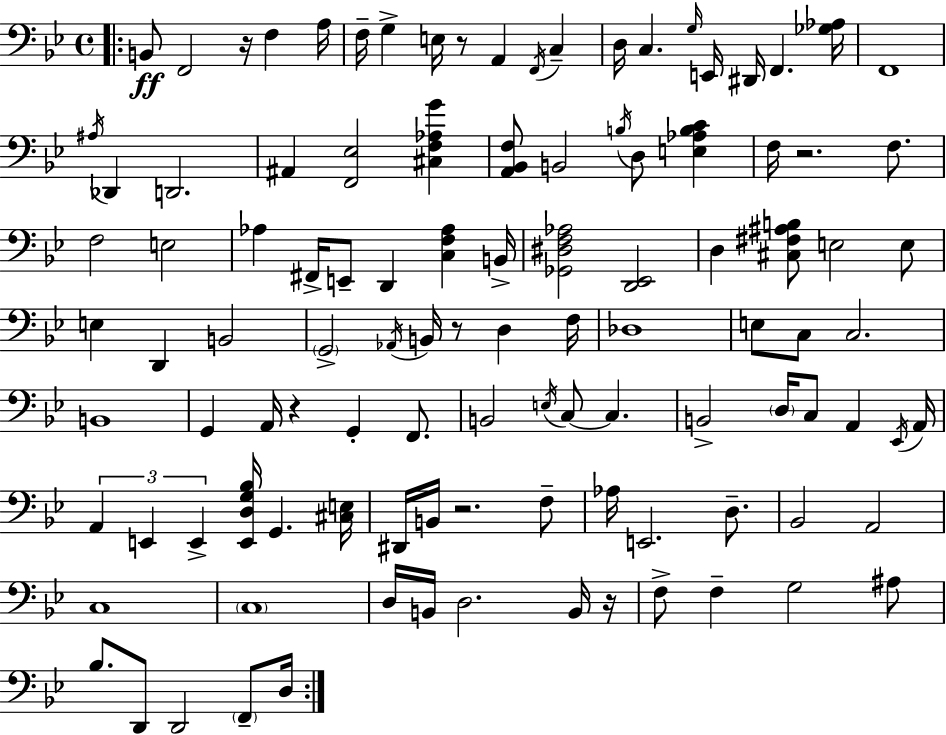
X:1
T:
M:C
L:1/8
K:Gm clef=bass
|: !ff!=B,, F,,4 z/2 F,2 A,/2 | !tenuto!F,/2 !accent!G,2 =E,/2 z A,,2 {/F,,/2} !tenuto!C,2 | D,/2 C,3 {G,/2} =E,,/2 ^D,,/2 F,,3 [_G,_A,]/2 | F,,8 |
{/^A,/2} _D,,2 =D,,6 | ^A,,2 [F,,E,]4 [^C,F,_A,G]2 | [A,,B,,F,] =B,,4 {/=B,/2} D, [=E,_A,=B,C]2 | F,/2 z6 F,3/2 |
F,4 =E,4 | _A,2 !accent!^F,,/2 !tenuto!=E,, D,,2 [C,=F,_A,]2 !accent!=B,,/2 | [_G,,^D,F,_A,]4 [=D,,E,,]4 | D,2 [^C,^F,^A,=B,] =E,4 =E, |
=E,2 D,,2 =B,,4 | !accent!G,,4 {/_A,,/2} =B,,/2 z D,2 F,/2 | _D,8 | =E, C, C,6 |
=B,,8 | G,,2 A,,/2 z2 .G,,2 F,,3/2 | =B,,4 {/=E,/2} C,- C,3 | !accent!=B,,4 D,/2 C, A,,2 {/E,,/2} A,,/2 |
(3A,,2 =E,,2 !accent!=E,,2 [=E,,D,G,B,]/2 G,,3 [^C,=E,]/2 | ^D,,/2 =B,,/2 z6 !tenuto!F, | _A,/2 =E,,6 !tenuto!D,3/2 | B,,4 A,,4 |
C,8 | C,8 | D,/2 =B,,/2 D,6 =B,,/2 z/2 | !accent!F, !tenuto!F,2 G,4 ^A, |
B,3/2 D,, D,,4 !tenuto!F,, D,/2 :|